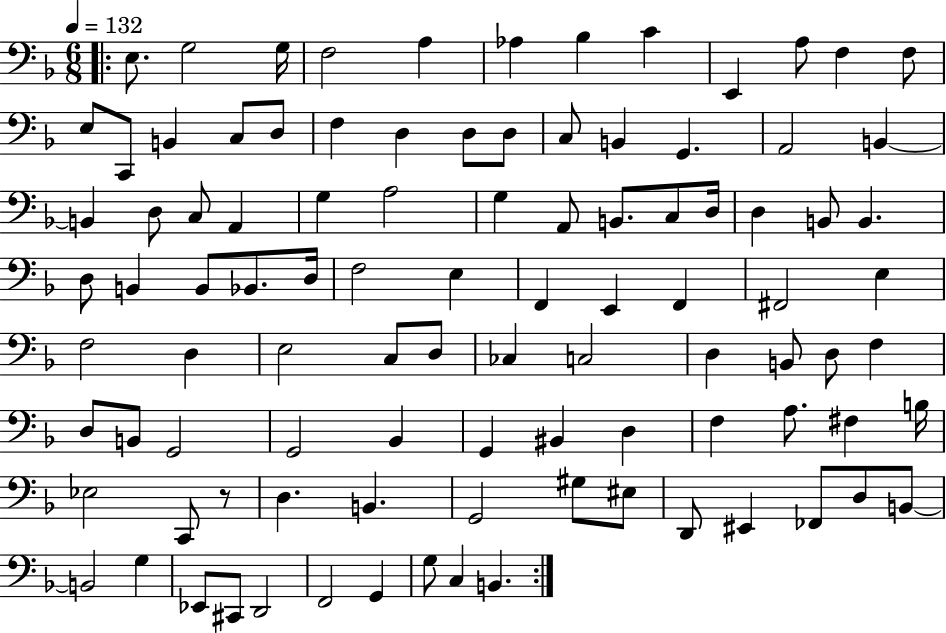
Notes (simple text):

E3/e. G3/h G3/s F3/h A3/q Ab3/q Bb3/q C4/q E2/q A3/e F3/q F3/e E3/e C2/e B2/q C3/e D3/e F3/q D3/q D3/e D3/e C3/e B2/q G2/q. A2/h B2/q B2/q D3/e C3/e A2/q G3/q A3/h G3/q A2/e B2/e. C3/e D3/s D3/q B2/e B2/q. D3/e B2/q B2/e Bb2/e. D3/s F3/h E3/q F2/q E2/q F2/q F#2/h E3/q F3/h D3/q E3/h C3/e D3/e Cb3/q C3/h D3/q B2/e D3/e F3/q D3/e B2/e G2/h G2/h Bb2/q G2/q B#2/q D3/q F3/q A3/e. F#3/q B3/s Eb3/h C2/e R/e D3/q. B2/q. G2/h G#3/e E#3/e D2/e E#2/q Fb2/e D3/e B2/e B2/h G3/q Eb2/e C#2/e D2/h F2/h G2/q G3/e C3/q B2/q.